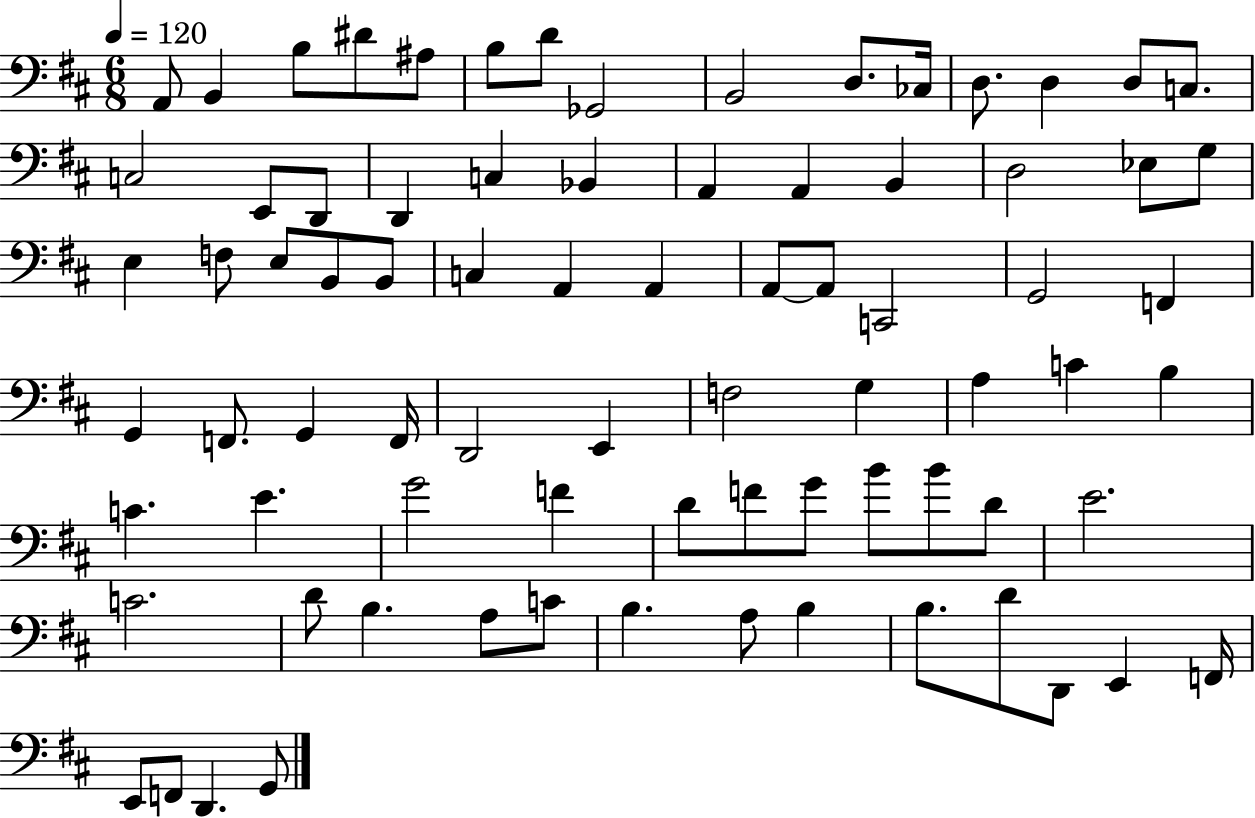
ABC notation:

X:1
T:
M:6/8
L:1/8
Q:1/4=120
K:D clef=bass
A,, B,,2 B, ^D ^A, | B, D _G,,4 | B,,4 D,3/2 _C,/2 | D,3/2 D,2 D, =C,3/2 |
=C,4 E,, D,, | D,,2 =C,2 _B,,2 | A,,2 A,,2 B,,2 | D,4 _E, G, |
E,2 =F, E, B,, B,, | =C,2 A,,2 A,,2 | A,,- A,, =C,,4 | G,,4 =F,,2 |
G,,2 =F,,3/2 G,,2 =F,,/2 | D,,4 E,,2 | =F,4 G,2 | A,2 =C2 B,2 |
=C3 E3 | G4 =F2 | D =F G B B D | E6 |
=C6 | D B,3 A, =C | B,3 A, B,2 | B,3/2 D D,, E,,2 =F,,/2 |
E,, =F,, D,,3 G,, |]